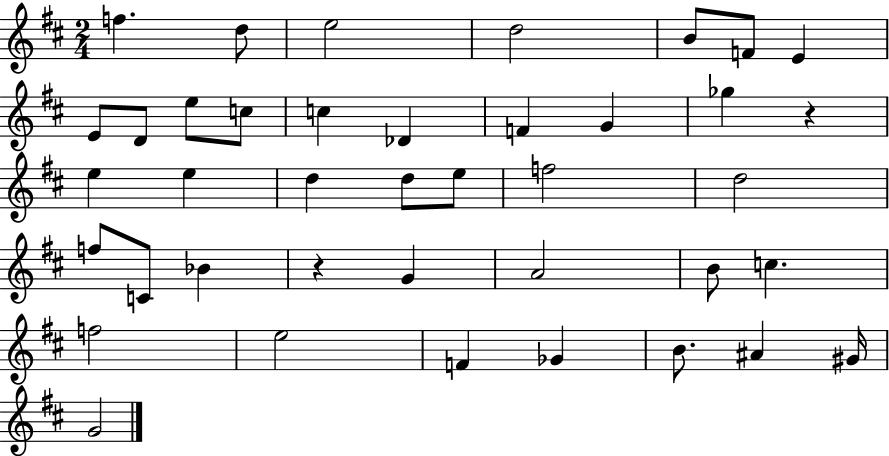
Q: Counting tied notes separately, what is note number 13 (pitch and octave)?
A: Db4